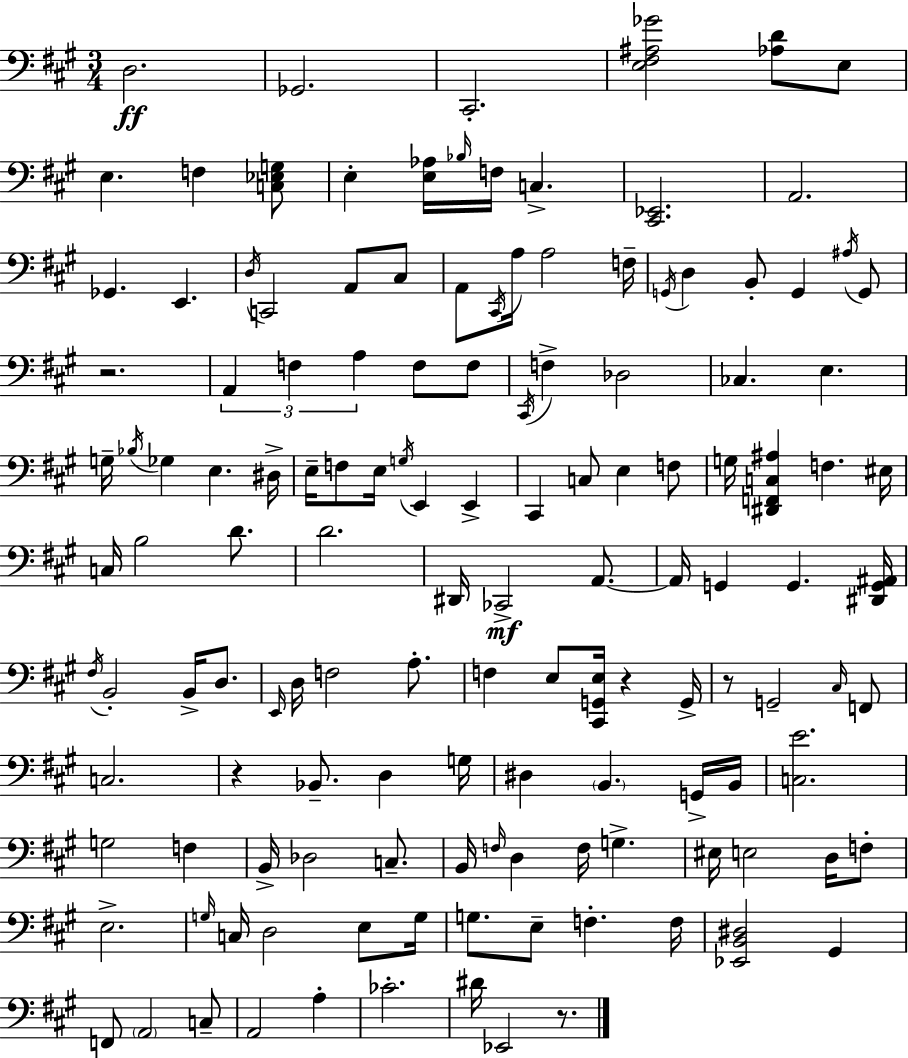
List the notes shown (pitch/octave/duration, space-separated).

D3/h. Gb2/h. C#2/h. [E3,F#3,A#3,Gb4]/h [Ab3,D4]/e E3/e E3/q. F3/q [C3,Eb3,G3]/e E3/q [E3,Ab3]/s {Bb3/s} F3/s C3/q. [C#2,Eb2]/h. A2/h. Gb2/q. E2/q. {D3/s} C2/h A2/e C#3/e A2/e {C#2/s} A3/s A3/h F3/s {G2/s} D3/q B2/e G2/q {A#3/s} G2/e R/h. 3(A2/q F3/q A3/q) F3/e F3/e {C#2/s} F3/q Db3/h Cb3/q. E3/q. G3/s {Bb3/s} Gb3/q E3/q. D#3/s E3/s F3/e E3/s {G3/s} E2/q E2/q C#2/q C3/e E3/q F3/e G3/s [D#2,F2,C3,A#3]/q F3/q. E#3/s C3/s B3/h D4/e. D4/h. D#2/s Cb2/h A2/e. A2/s G2/q G2/q. [D#2,G2,A#2]/s {F#3/s} B2/h B2/s D3/e. {E2/s} D3/s F3/h A3/e. F3/q E3/e [C#2,G2,E3]/s R/q G2/s R/e G2/h {C#3/s} F2/e C3/h. R/q Bb2/e. D3/q G3/s D#3/q B2/q. G2/s B2/s [C3,E4]/h. G3/h F3/q B2/s Db3/h C3/e. B2/s {F3/s} D3/q F3/s G3/q. E#3/s E3/h D3/s F3/e E3/h. {G3/s} C3/s D3/h E3/e G3/s G3/e. E3/e F3/q. F3/s [Eb2,B2,D#3]/h G#2/q F2/e A2/h C3/e A2/h A3/q Cb4/h. D#4/s Eb2/h R/e.